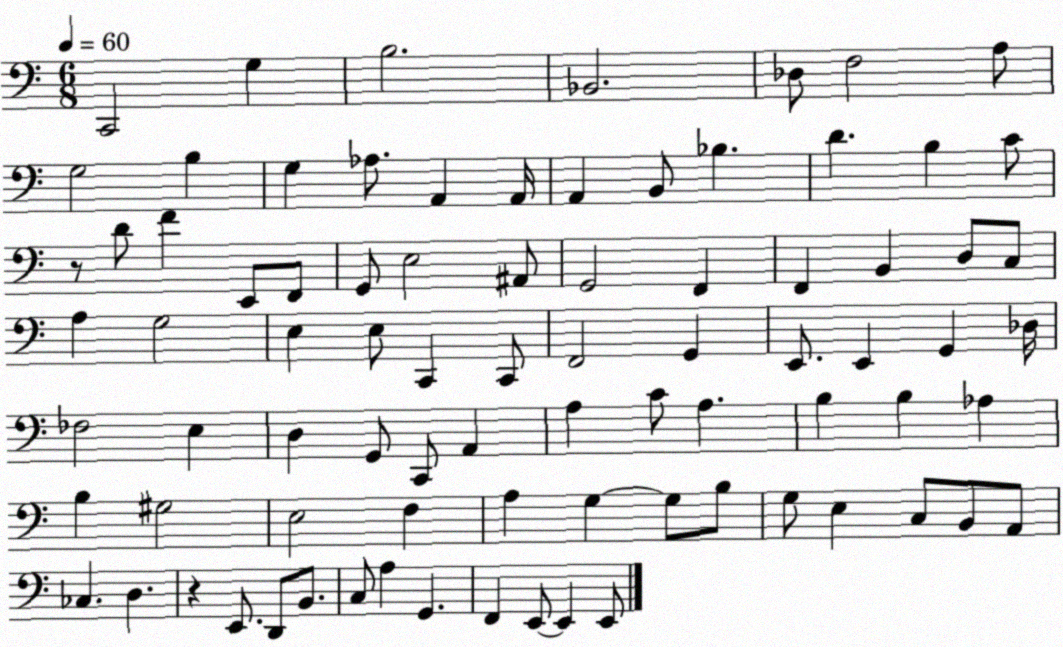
X:1
T:
M:6/8
L:1/8
Q:1/4=60
K:C clef=bass
C,,4 G,2 | B,6 | _B,,6 | _D, F,4 A, |
G,4 B,2 | G,2 _A,3/2 =A,,2 =A,,/2 | A,,2 B,, _B,3 | D3 B,2 C |
z D F2 E,, F,, | G,, E,4 ^A,, | G,,4 F,,2 | F,,2 B,,2 D, C, |
A,2 G,4 | E,2 E, C,,2 C,, | F,,4 G,,2 | E,,3/2 E,,2 G,,2 _D,/2 |
_F,4 E,2 | D,2 G,, C,, A,,2 | A,2 C A,3 | B,2 B,2 _A,2 |
B,2 ^G,4 | E,4 F,2 | A,2 G,2- G, B, | G, E,2 C, B,, A,, |
_C,3 D,3 | z2 E,,3/2 D,, B,,3/2 | C, A,2 G,,3 | F,,2 E,,- E,,2 E,, |]